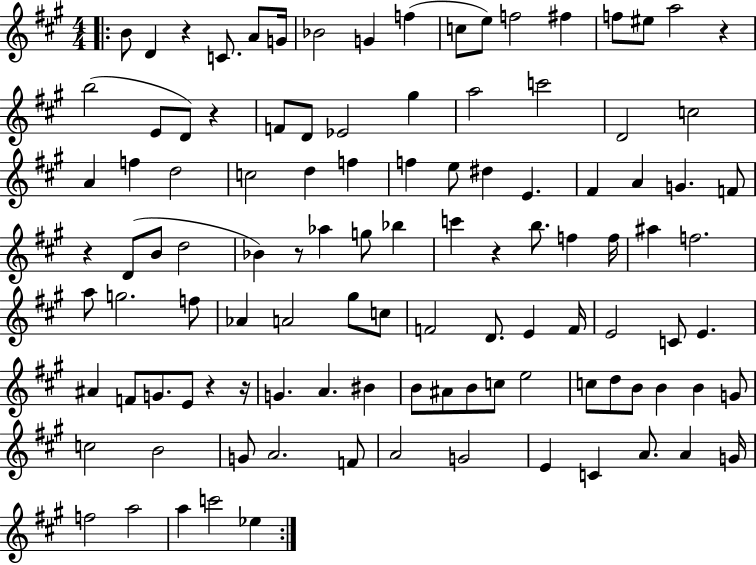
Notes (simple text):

B4/e D4/q R/q C4/e. A4/e G4/s Bb4/h G4/q F5/q C5/e E5/e F5/h F#5/q F5/e E#5/e A5/h R/q B5/h E4/e D4/e R/q F4/e D4/e Eb4/h G#5/q A5/h C6/h D4/h C5/h A4/q F5/q D5/h C5/h D5/q F5/q F5/q E5/e D#5/q E4/q. F#4/q A4/q G4/q. F4/e R/q D4/e B4/e D5/h Bb4/q R/e Ab5/q G5/e Bb5/q C6/q R/q B5/e. F5/q F5/s A#5/q F5/h. A5/e G5/h. F5/e Ab4/q A4/h G#5/e C5/e F4/h D4/e. E4/q F4/s E4/h C4/e E4/q. A#4/q F4/e G4/e. E4/e R/q R/s G4/q. A4/q. B#4/q B4/e A#4/e B4/e C5/e E5/h C5/e D5/e B4/e B4/q B4/q G4/e C5/h B4/h G4/e A4/h. F4/e A4/h G4/h E4/q C4/q A4/e. A4/q G4/s F5/h A5/h A5/q C6/h Eb5/q